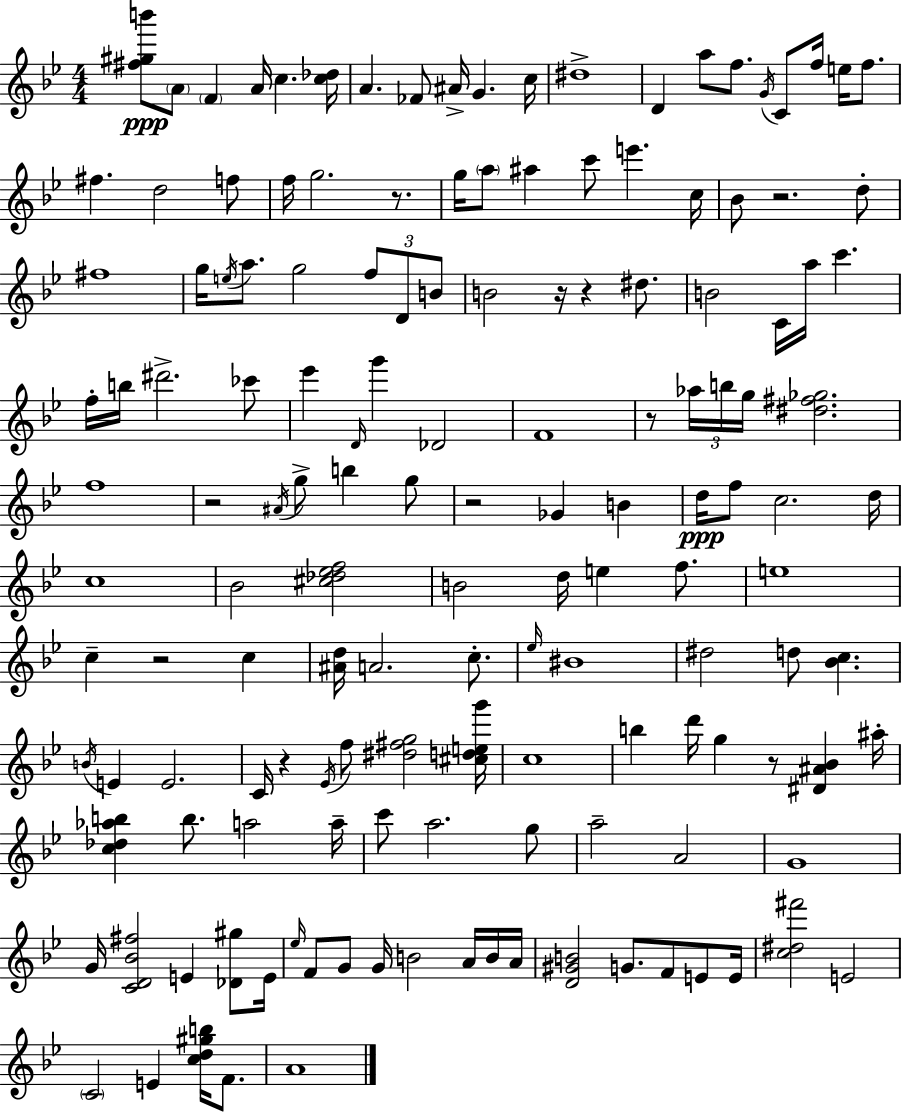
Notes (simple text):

[F#5,G#5,B6]/e A4/e F4/q A4/s C5/q. [C5,Db5]/s A4/q. Fb4/e A#4/s G4/q. C5/s D#5/w D4/q A5/e F5/e. {G4/s} C4/e F5/s E5/s F5/e. F#5/q. D5/h F5/e F5/s G5/h. R/e. G5/s A5/e A#5/q C6/e E6/q. C5/s Bb4/e R/h. D5/e F#5/w G5/s {E5/s} A5/e. G5/h 3(F5/e D4/e B4/e) B4/h R/s R/q D#5/e. B4/h C4/s A5/s C6/q. F5/s B5/s D#6/h. Cb6/e Eb6/q {D4/s} G6/q Db4/h F4/w R/e 3(Ab5/s B5/s G5/s) [D#5,F#5,Gb5]/h. F5/w R/h {A#4/s} G5/e B5/q G5/e R/h Gb4/q B4/q D5/s F5/e C5/h. D5/s C5/w Bb4/h [C#5,Db5,Eb5,F5]/h B4/h D5/s E5/q F5/e. E5/w C5/q R/h C5/q [A#4,D5]/s A4/h. C5/e. {Eb5/s} B#4/w D#5/h D5/e [Bb4,C5]/q. {B4/s} E4/q E4/h. C4/s R/q {Eb4/s} F5/e [D#5,F#5,G5]/h [C#5,D5,E5,G6]/s C5/w B5/q D6/s G5/q R/e [D#4,A#4,Bb4]/q A#5/s [C5,Db5,Ab5,B5]/q B5/e. A5/h A5/s C6/e A5/h. G5/e A5/h A4/h G4/w G4/s [C4,D4,Bb4,F#5]/h E4/q [Db4,G#5]/e E4/s {Eb5/s} F4/e G4/e G4/s B4/h A4/s B4/s A4/s [D4,G#4,B4]/h G4/e. F4/e E4/e E4/s [C5,D#5,F#6]/h E4/h C4/h E4/q [C5,D5,G#5,B5]/s F4/e. A4/w